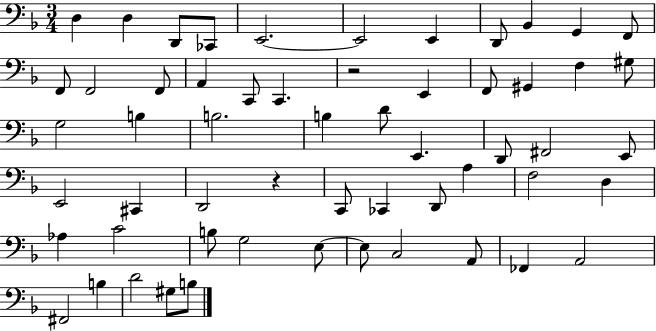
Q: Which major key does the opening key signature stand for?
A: F major